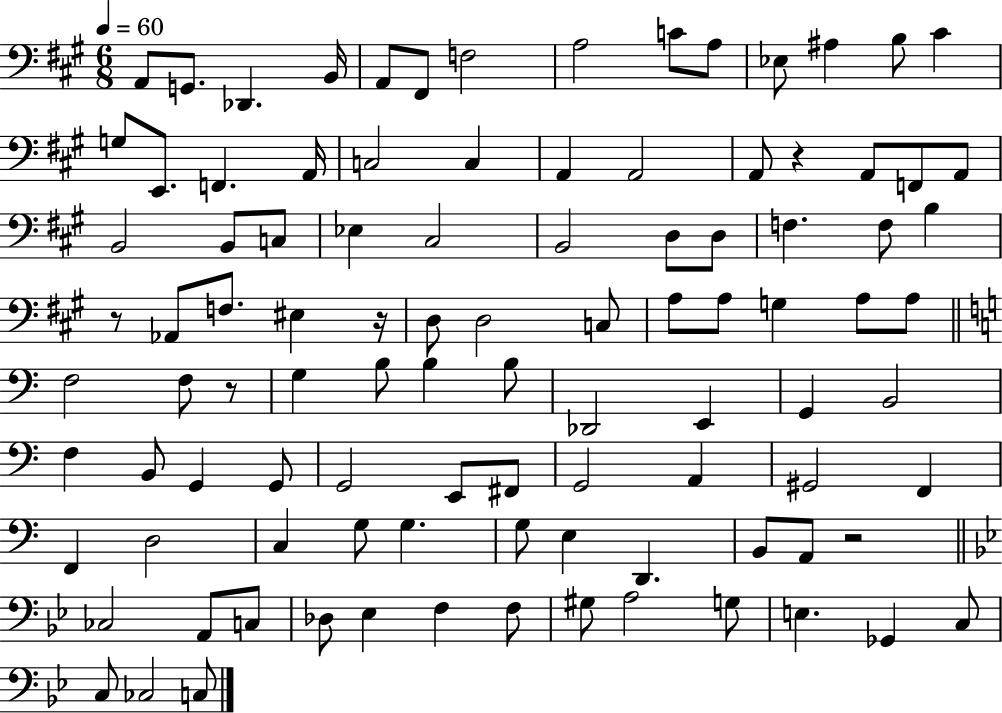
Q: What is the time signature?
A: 6/8